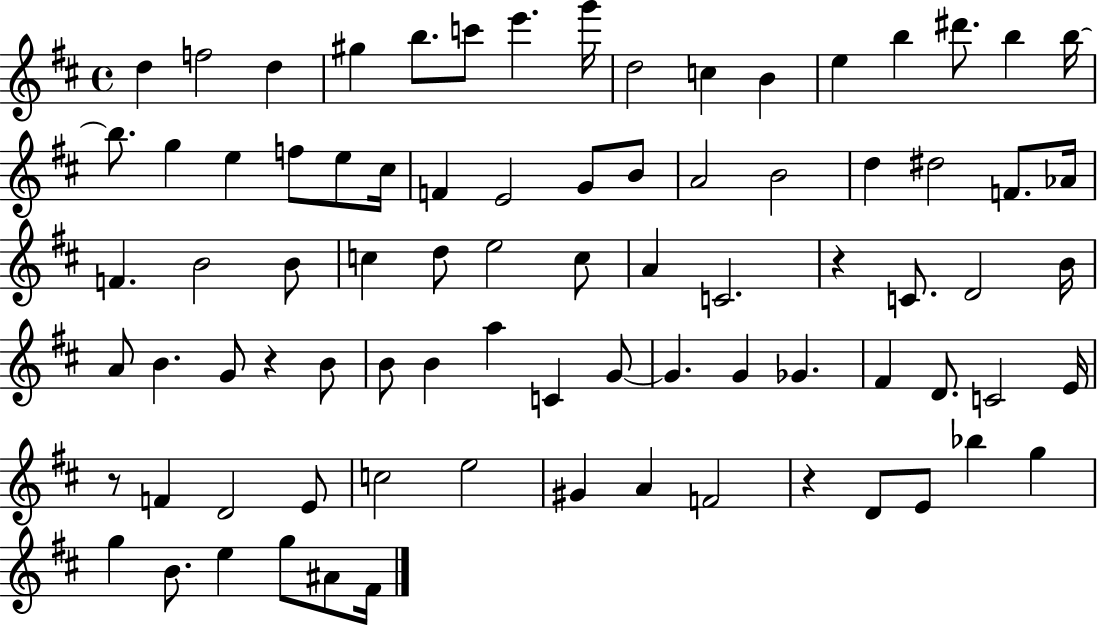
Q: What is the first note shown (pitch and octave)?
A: D5